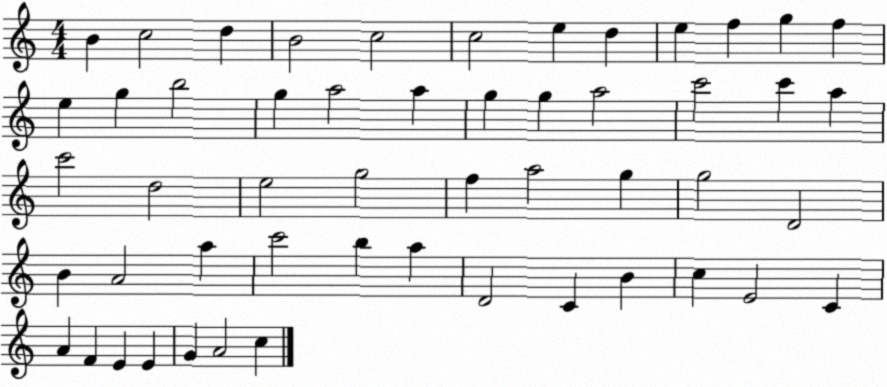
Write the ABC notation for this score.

X:1
T:
M:4/4
L:1/8
K:C
B2 c4 d2 | B4 c4 | c4 e2 d2 | e2 f2 g2 f2 |
e2 g2 b4 | g2 a4 a2 | g2 g2 a4 | c'4 c'2 a2 |
c'4 d4 | e4 g4 | f2 a4 g2 | g4 D4 |
B2 A4 a2 | c'4 b2 a2 | D4 C2 B2 | c2 E4 C2 |
A2 F2 E2 E2 | G2 A4 c2 |]